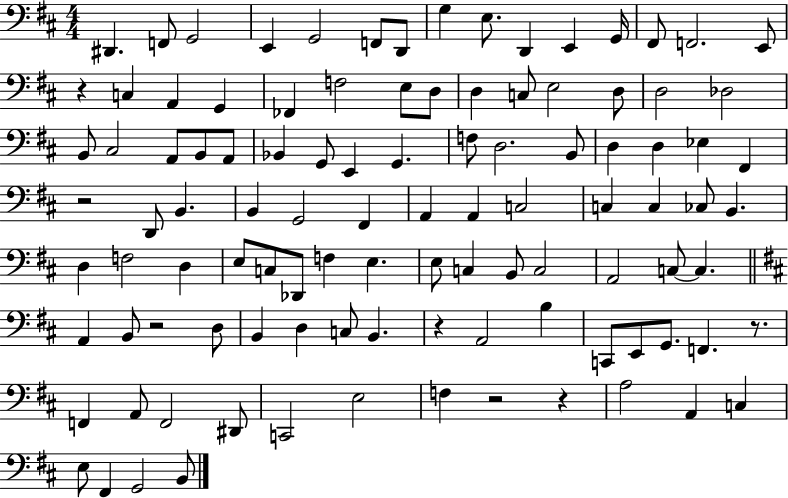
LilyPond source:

{
  \clef bass
  \numericTimeSignature
  \time 4/4
  \key d \major
  dis,4. f,8 g,2 | e,4 g,2 f,8 d,8 | g4 e8. d,4 e,4 g,16 | fis,8 f,2. e,8 | \break r4 c4 a,4 g,4 | fes,4 f2 e8 d8 | d4 c8 e2 d8 | d2 des2 | \break b,8 cis2 a,8 b,8 a,8 | bes,4 g,8 e,4 g,4. | f8 d2. b,8 | d4 d4 ees4 fis,4 | \break r2 d,8 b,4. | b,4 g,2 fis,4 | a,4 a,4 c2 | c4 c4 ces8 b,4. | \break d4 f2 d4 | e8 c8 des,8 f4 e4. | e8 c4 b,8 c2 | a,2 c8~ c4. | \break \bar "||" \break \key d \major a,4 b,8 r2 d8 | b,4 d4 c8 b,4. | r4 a,2 b4 | c,8 e,8 g,8. f,4. r8. | \break f,4 a,8 f,2 dis,8 | c,2 e2 | f4 r2 r4 | a2 a,4 c4 | \break e8 fis,4 g,2 b,8 | \bar "|."
}